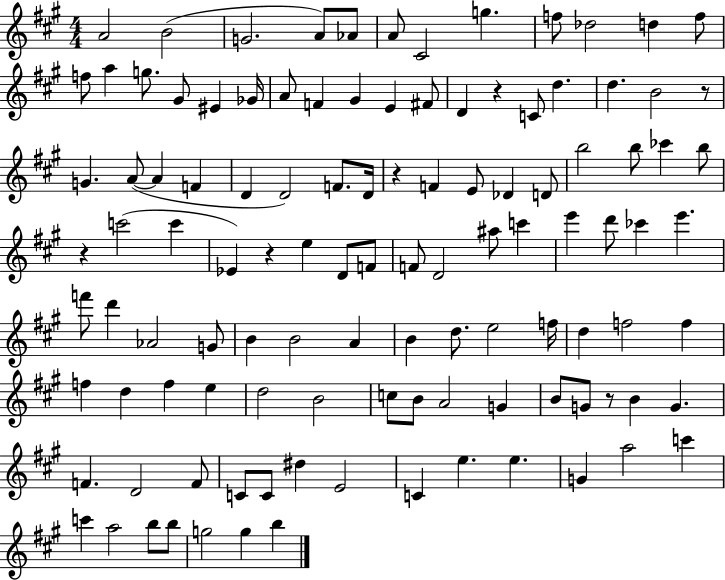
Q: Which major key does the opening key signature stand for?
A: A major